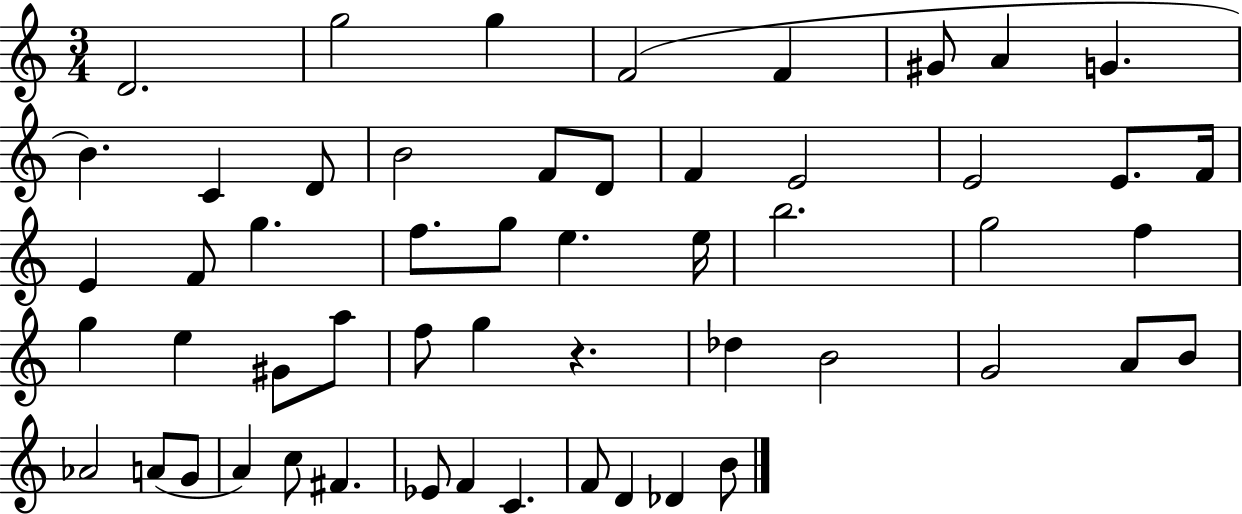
D4/h. G5/h G5/q F4/h F4/q G#4/e A4/q G4/q. B4/q. C4/q D4/e B4/h F4/e D4/e F4/q E4/h E4/h E4/e. F4/s E4/q F4/e G5/q. F5/e. G5/e E5/q. E5/s B5/h. G5/h F5/q G5/q E5/q G#4/e A5/e F5/e G5/q R/q. Db5/q B4/h G4/h A4/e B4/e Ab4/h A4/e G4/e A4/q C5/e F#4/q. Eb4/e F4/q C4/q. F4/e D4/q Db4/q B4/e